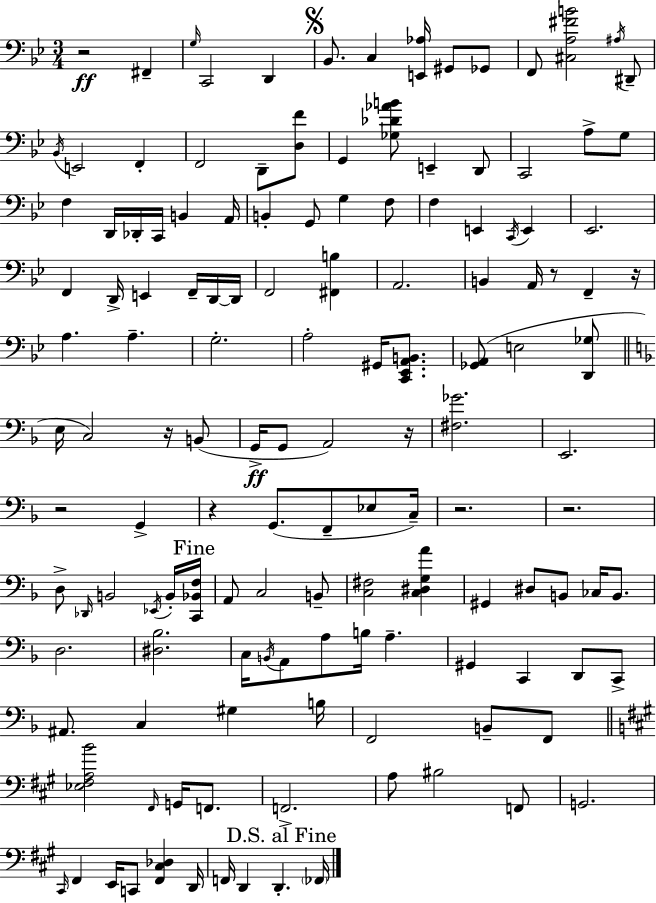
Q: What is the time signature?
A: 3/4